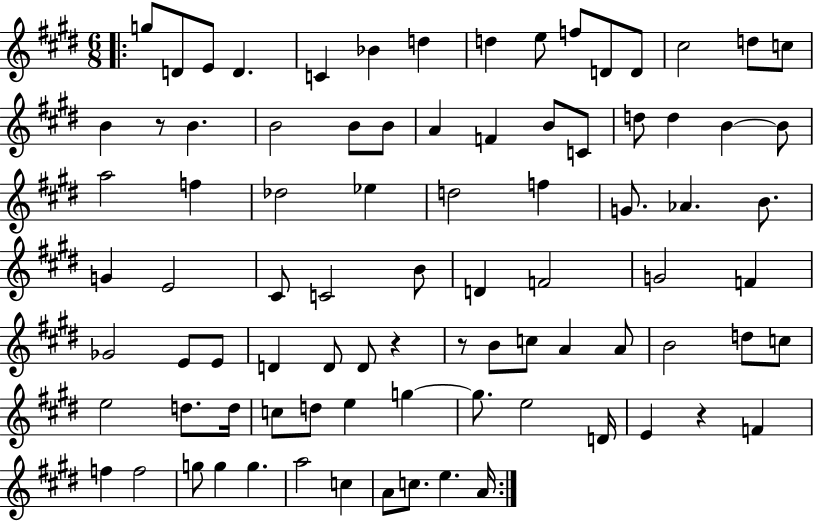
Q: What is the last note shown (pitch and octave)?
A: A4